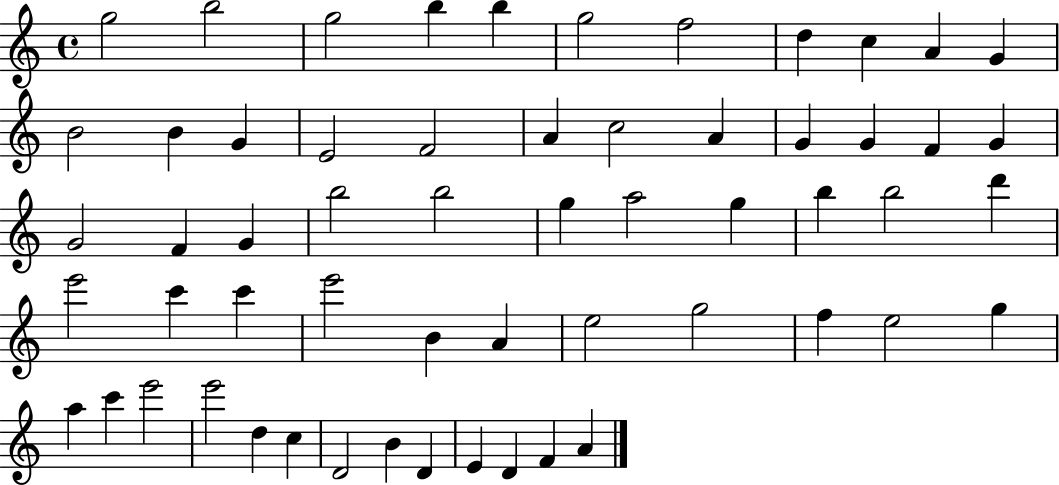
X:1
T:
M:C
L:1/8
K:C
g4 b4 | g4 b2 b2 | g4 f4 | d2 c2 A2 G2 |
B4 B2 G2 | E4 F4 | A2 c4 A2 | G2 G2 F2 G2 |
G4 F2 G2 | b4 b4 | g2 a4 g2 | b2 b4 d'2 |
e'4 c'2 c'2 | e'4 B2 A2 | e4 g4 | f2 e4 g2 |
a2 c'2 e'4 | e'4 d2 c2 | D4 B2 D2 | E2 D2 F2 A2 |]